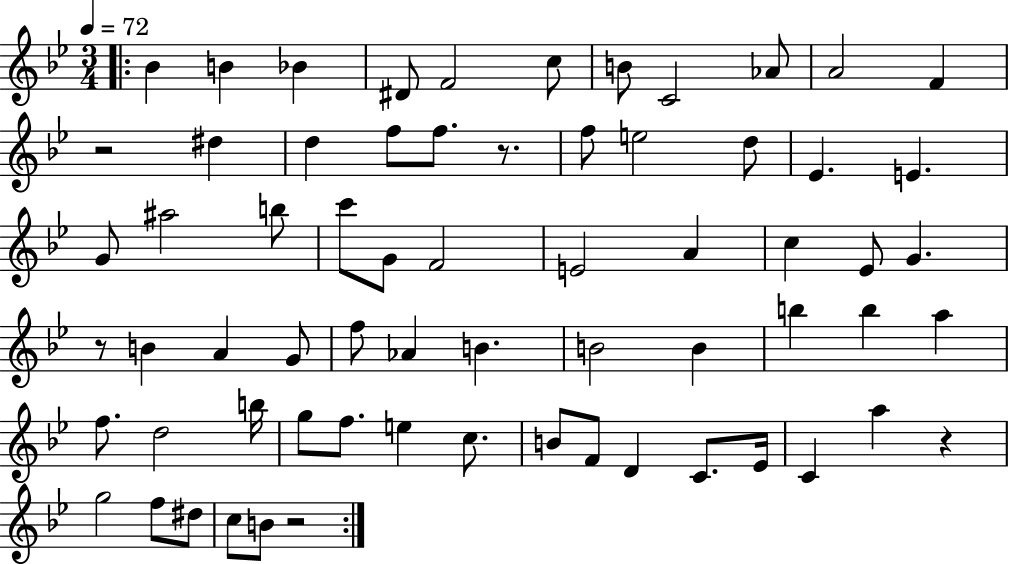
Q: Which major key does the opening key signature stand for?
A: Bb major